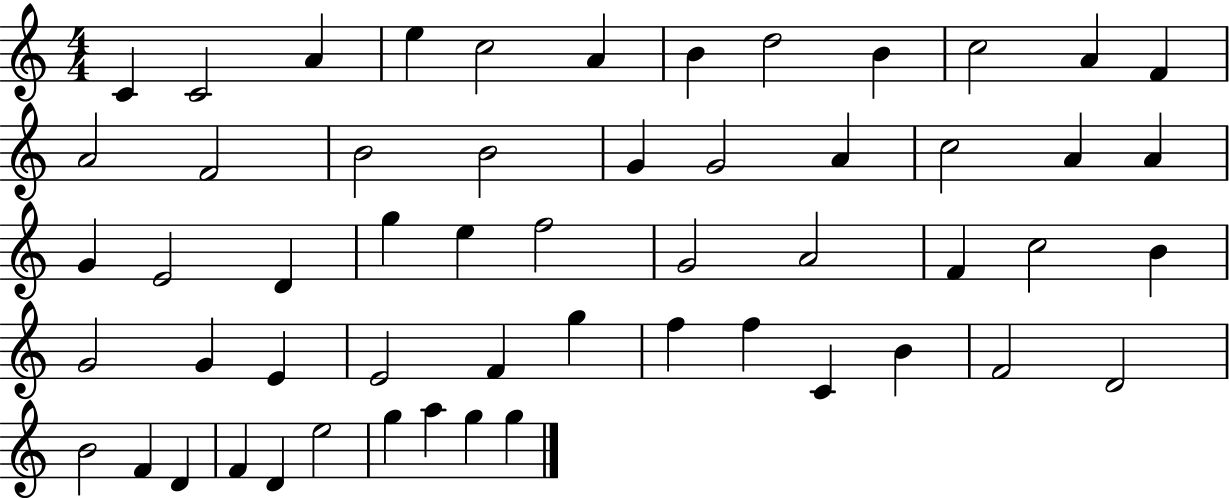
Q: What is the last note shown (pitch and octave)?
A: G5